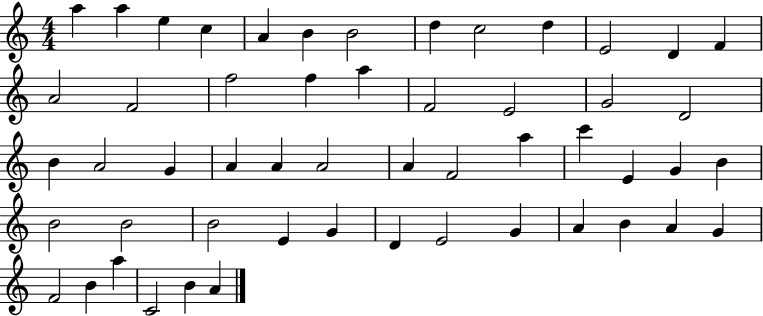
{
  \clef treble
  \numericTimeSignature
  \time 4/4
  \key c \major
  a''4 a''4 e''4 c''4 | a'4 b'4 b'2 | d''4 c''2 d''4 | e'2 d'4 f'4 | \break a'2 f'2 | f''2 f''4 a''4 | f'2 e'2 | g'2 d'2 | \break b'4 a'2 g'4 | a'4 a'4 a'2 | a'4 f'2 a''4 | c'''4 e'4 g'4 b'4 | \break b'2 b'2 | b'2 e'4 g'4 | d'4 e'2 g'4 | a'4 b'4 a'4 g'4 | \break f'2 b'4 a''4 | c'2 b'4 a'4 | \bar "|."
}